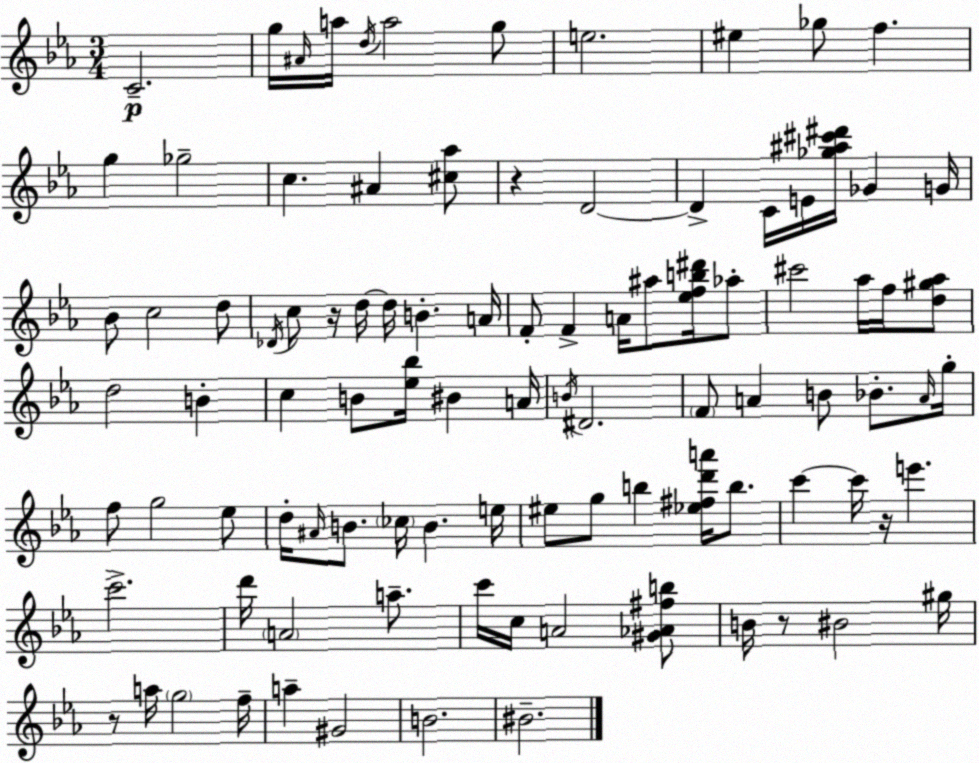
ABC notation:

X:1
T:
M:3/4
L:1/8
K:Cm
!p!!tenuto!C6 | g/2 {^A/2} =a/2 {/d/2} =a4 g | =e6 | ^e2 _g f3 |
g2 !tenuto!_g4 | c3 ^A2 [^c_a] | z2 D4- | !accent!D2 C/2 =E/2 [_g^a^c'^d']/2 _G2 =G/2 |
B c4 d | {/_D/2} c z/2 =d/2- =d/2 .=B3 =A/2 | .F !accent!F2 =A/2 ^a [ef=b^d']/2 ._a | ^c'4 a/2 f/2 [d^ga] |
d4 .=B2 | c2 =B [e_b]/2 ^B2 =A/2 | {/=B/2} ^D6 | F =A2 =B ._B3/2 {=A/2} .g/2 |
f g4 e | .d/2 {^A/2} =B3/2 _c/2 =B3 =e/2 | ^e g =b2 [_e^fd'=a']/2 =b3/2 | c'2- c'/2 z/2 =e'3 |
!accent!c'6 | d'/2 =A4 !tenuto!=a3/2 | c'/2 c/2 =A4 [^G_A^f=b] | =B/2 z ^B4 ^g/2 |
z =a/2 g4 !tenuto!f/2 | !tenuto!=a2 ^G4 | =B6 | !tenuto!^B6 |]